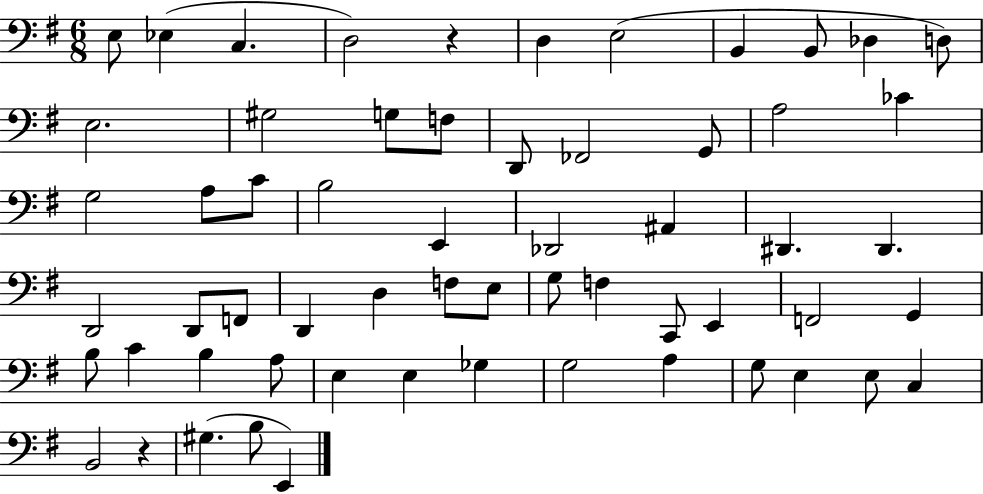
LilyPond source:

{
  \clef bass
  \numericTimeSignature
  \time 6/8
  \key g \major
  e8 ees4( c4. | d2) r4 | d4 e2( | b,4 b,8 des4 d8) | \break e2. | gis2 g8 f8 | d,8 fes,2 g,8 | a2 ces'4 | \break g2 a8 c'8 | b2 e,4 | des,2 ais,4 | dis,4. dis,4. | \break d,2 d,8 f,8 | d,4 d4 f8 e8 | g8 f4 c,8 e,4 | f,2 g,4 | \break b8 c'4 b4 a8 | e4 e4 ges4 | g2 a4 | g8 e4 e8 c4 | \break b,2 r4 | gis4.( b8 e,4) | \bar "|."
}